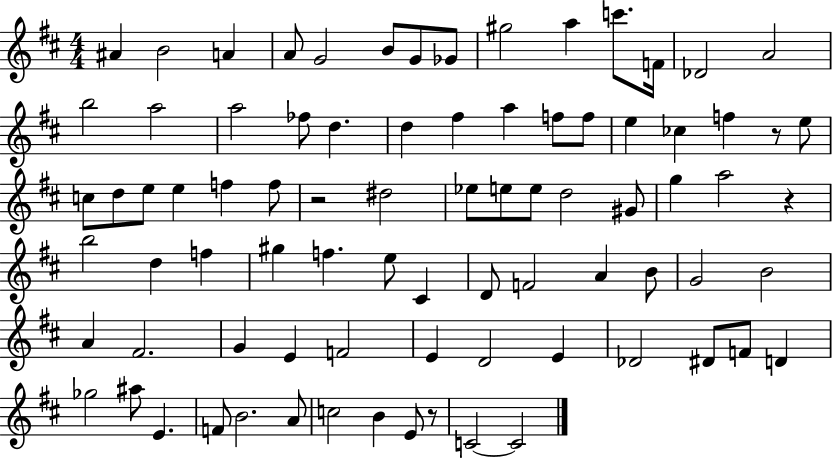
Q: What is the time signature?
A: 4/4